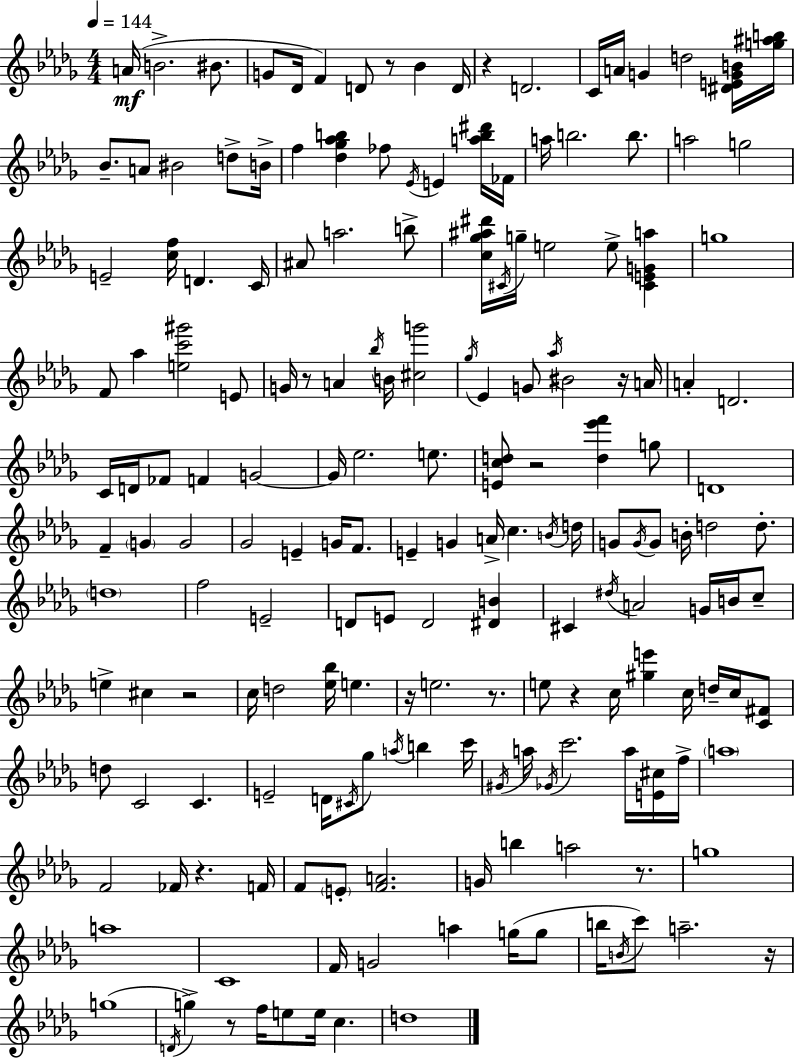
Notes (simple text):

A4/s B4/h. B#4/e. G4/e Db4/s F4/q D4/e R/e Bb4/q D4/s R/q D4/h. C4/s A4/s G4/q D5/h [D#4,E4,G4,B4]/s [G5,A#5,B5]/s Bb4/e. A4/e B#4/h D5/e B4/s F5/q [Db5,Gb5,Ab5,B5]/q Fb5/e {Eb4/s} E4/q [A5,B5,D#6]/s Fb4/s A5/s B5/h. B5/e. A5/h G5/h E4/h [C5,F5]/s D4/q. C4/s A#4/e A5/h. B5/e [C5,Gb5,A#5,D#6]/s {C#4/s} G5/s E5/h E5/e [C#4,E4,G4,A5]/q G5/w F4/e Ab5/q [E5,C6,G#6]/h E4/e G4/s R/e A4/q {Bb5/s} B4/s [C#5,G6]/h {Gb5/s} Eb4/q G4/e {Ab5/s} B#4/h R/s A4/s A4/q D4/h. C4/s D4/s Fb4/e F4/q G4/h G4/s Eb5/h. E5/e. [E4,C5,D5]/e R/h [D5,Eb6,F6]/q G5/e D4/w F4/q G4/q G4/h Gb4/h E4/q G4/s F4/e. E4/q G4/q A4/s C5/q. {B4/s} D5/s G4/e {G4/s} G4/e B4/s D5/h D5/e. D5/w F5/h E4/h D4/e E4/e D4/h [D#4,B4]/q C#4/q {D#5/s} A4/h G4/s B4/s C5/e E5/q C#5/q R/h C5/s D5/h [Eb5,Bb5]/s E5/q. R/s E5/h. R/e. E5/e R/q C5/s [G#5,E6]/q C5/s D5/s C5/s [C4,F#4]/e D5/e C4/h C4/q. E4/h D4/s {C#4/s} Gb5/e {A5/s} B5/q C6/s {G#4/s} A5/s {Gb4/s} C6/h. A5/s [E4,C#5]/s F5/s A5/w F4/h Fb4/s R/q. F4/s F4/e E4/e [F4,A4]/h. G4/s B5/q A5/h R/e. G5/w A5/w C4/w F4/s G4/h A5/q G5/s G5/e B5/s {B4/s} C6/e A5/h. R/s G5/w {D4/s} G5/q R/e F5/s E5/e E5/s C5/q. D5/w